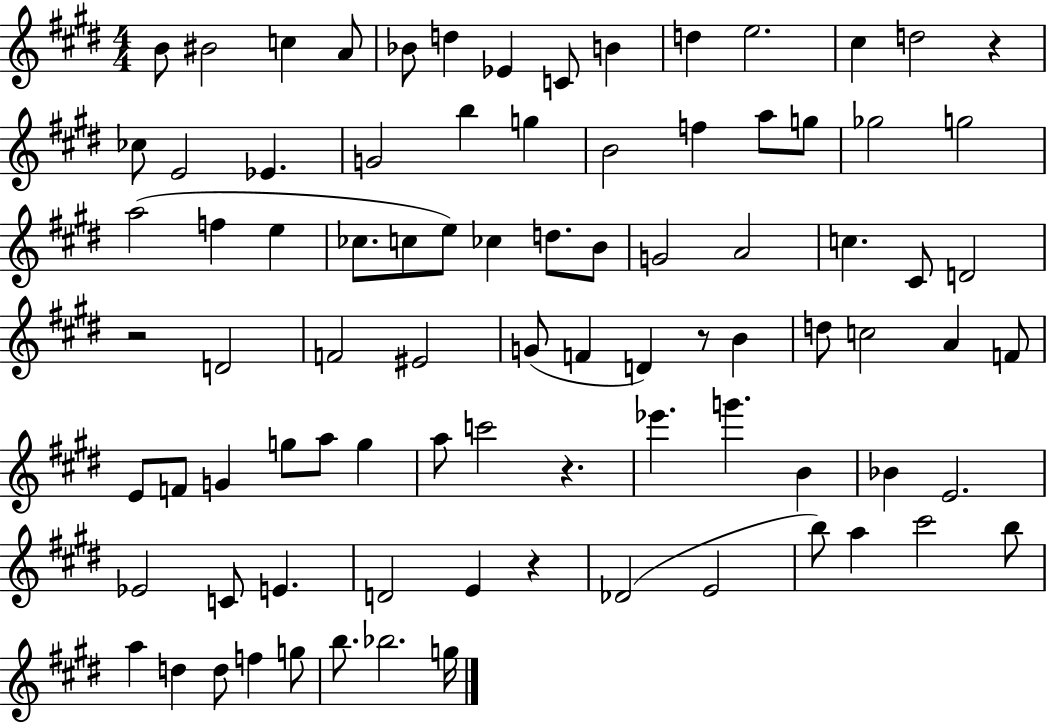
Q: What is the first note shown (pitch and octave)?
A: B4